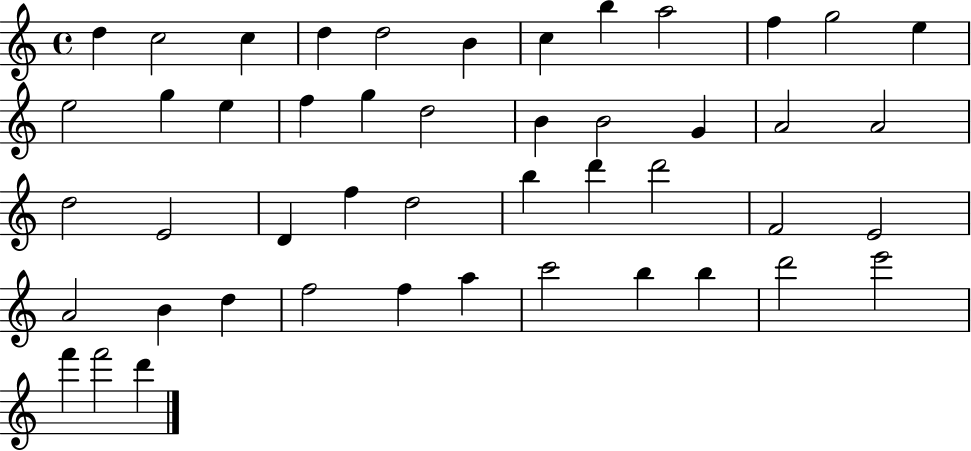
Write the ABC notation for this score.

X:1
T:
M:C
L:1/8
K:C
d2 c4 c2 | d2 d4 B2 | c2 b2 a4 | f2 g4 e2 |
e4 g2 e2 | f2 g2 d4 | B2 B4 G2 | A4 A4 |
d4 E4 | D2 f2 d4 | b2 d'2 d'4 | F4 E4 |
A4 B2 d2 | f4 f2 a2 | c'4 b2 b2 | d'4 e'4 |
f'2 f'4 d'2 |]